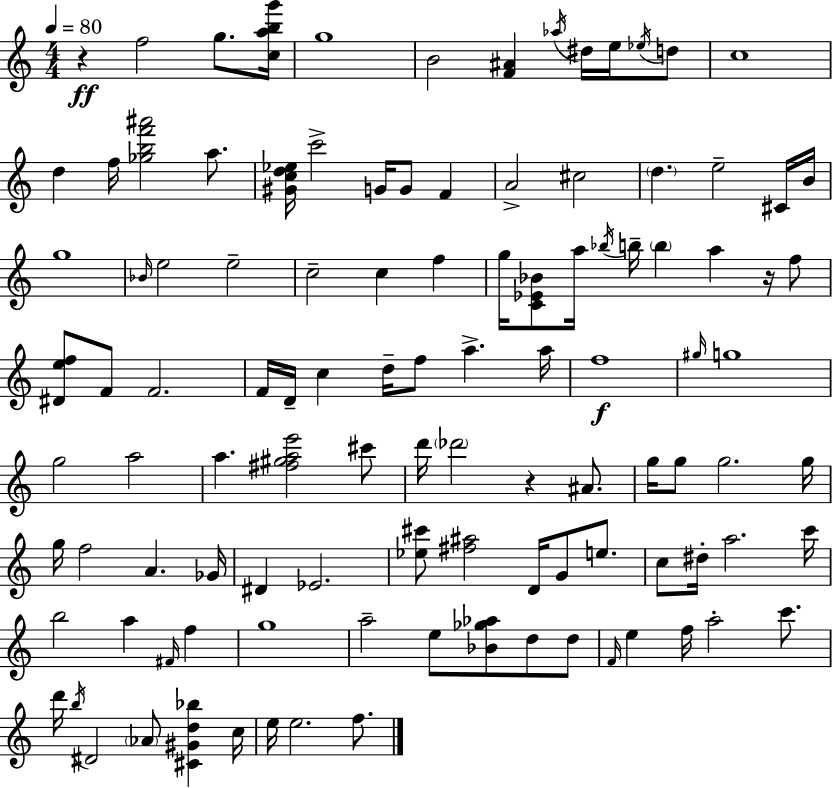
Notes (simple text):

R/q F5/h G5/e. [C5,A5,B5,G6]/s G5/w B4/h [F4,A#4]/q {Ab5/s} D#5/s E5/s {Eb5/s} D5/e C5/w D5/q F5/s [Gb5,B5,F6,A#6]/h A5/e. [G#4,C5,D5,Eb5]/s C6/h G4/s G4/e F4/q A4/h C#5/h D5/q. E5/h C#4/s B4/s G5/w {Bb4/s} E5/h E5/h C5/h C5/q F5/q G5/s [C4,Eb4,Bb4]/e A5/s {Bb5/s} B5/s B5/q A5/q R/s F5/e [D#4,E5,F5]/e F4/e F4/h. F4/s D4/s C5/q D5/s F5/e A5/q. A5/s F5/w {G#5/s} G5/w G5/h A5/h A5/q. [F#5,G#5,A5,E6]/h C#6/e D6/s Db6/h R/q A#4/e. G5/s G5/e G5/h. G5/s G5/s F5/h A4/q. Gb4/s D#4/q Eb4/h. [Eb5,C#6]/e [F#5,A#5]/h D4/s G4/e E5/e. C5/e D#5/s A5/h. C6/s B5/h A5/q {F#4/s} F5/q G5/w A5/h E5/e [Bb4,Gb5,Ab5]/e D5/e D5/e {F4/s} E5/q F5/s A5/h C6/e. D6/s {B5/s} D#4/h Ab4/e [C#4,G#4,D5,Bb5]/q C5/s E5/s E5/h. F5/e.